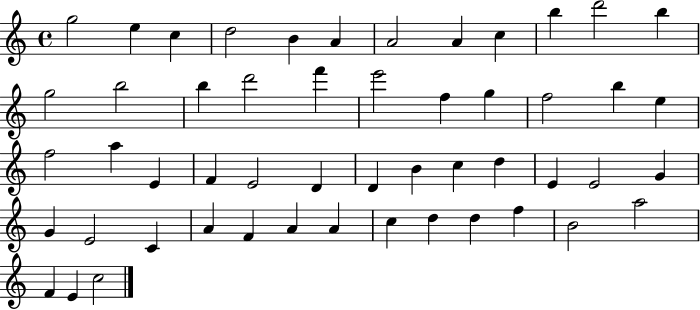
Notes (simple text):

G5/h E5/q C5/q D5/h B4/q A4/q A4/h A4/q C5/q B5/q D6/h B5/q G5/h B5/h B5/q D6/h F6/q E6/h F5/q G5/q F5/h B5/q E5/q F5/h A5/q E4/q F4/q E4/h D4/q D4/q B4/q C5/q D5/q E4/q E4/h G4/q G4/q E4/h C4/q A4/q F4/q A4/q A4/q C5/q D5/q D5/q F5/q B4/h A5/h F4/q E4/q C5/h